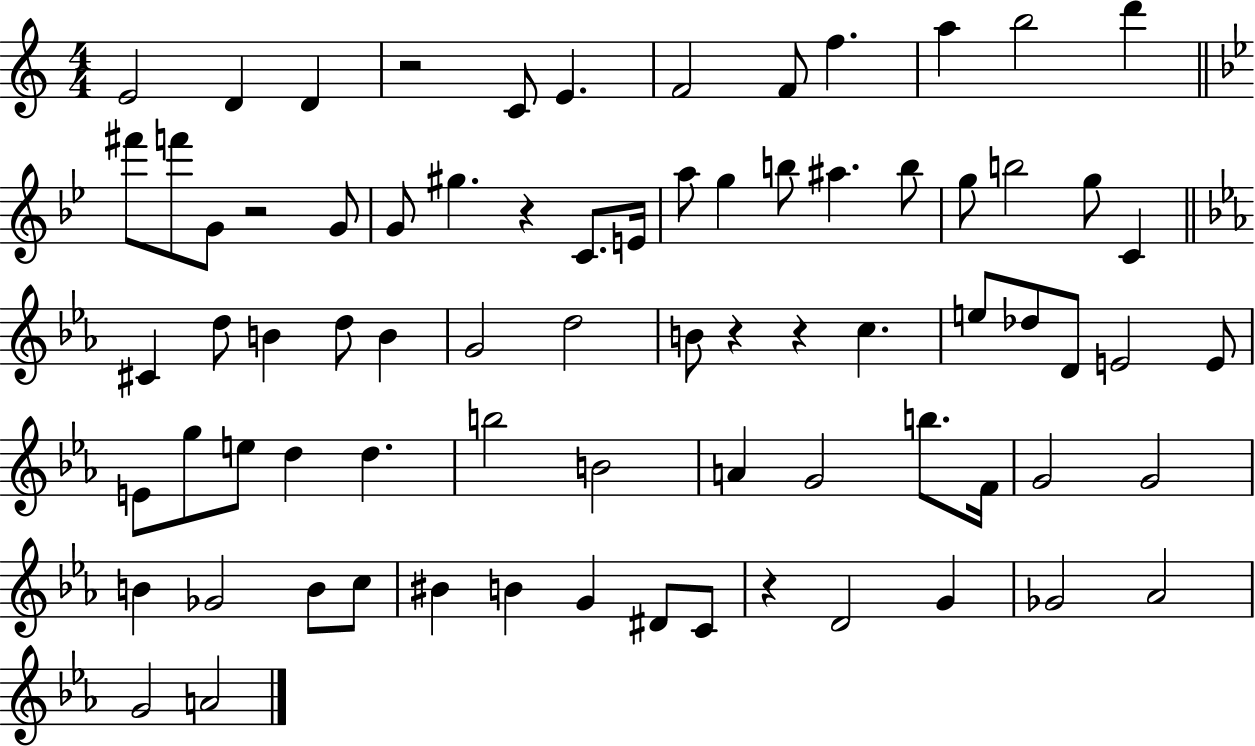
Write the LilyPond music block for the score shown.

{
  \clef treble
  \numericTimeSignature
  \time 4/4
  \key c \major
  e'2 d'4 d'4 | r2 c'8 e'4. | f'2 f'8 f''4. | a''4 b''2 d'''4 | \break \bar "||" \break \key bes \major fis'''8 f'''8 g'8 r2 g'8 | g'8 gis''4. r4 c'8. e'16 | a''8 g''4 b''8 ais''4. b''8 | g''8 b''2 g''8 c'4 | \break \bar "||" \break \key c \minor cis'4 d''8 b'4 d''8 b'4 | g'2 d''2 | b'8 r4 r4 c''4. | e''8 des''8 d'8 e'2 e'8 | \break e'8 g''8 e''8 d''4 d''4. | b''2 b'2 | a'4 g'2 b''8. f'16 | g'2 g'2 | \break b'4 ges'2 b'8 c''8 | bis'4 b'4 g'4 dis'8 c'8 | r4 d'2 g'4 | ges'2 aes'2 | \break g'2 a'2 | \bar "|."
}